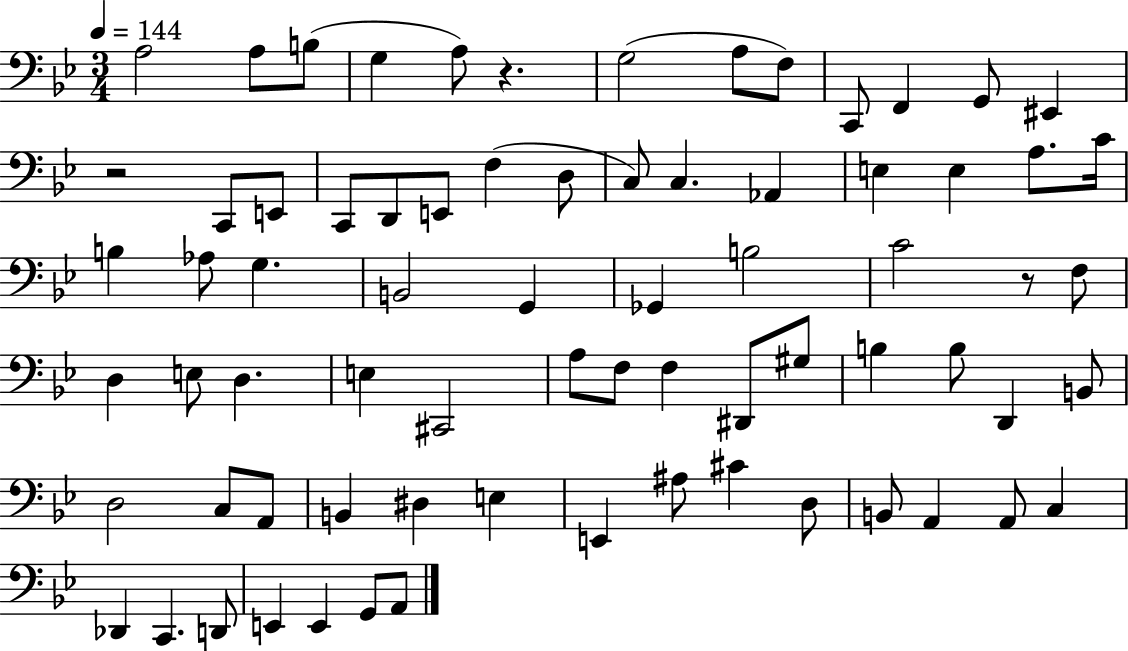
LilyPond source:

{
  \clef bass
  \numericTimeSignature
  \time 3/4
  \key bes \major
  \tempo 4 = 144
  a2 a8 b8( | g4 a8) r4. | g2( a8 f8) | c,8 f,4 g,8 eis,4 | \break r2 c,8 e,8 | c,8 d,8 e,8 f4( d8 | c8) c4. aes,4 | e4 e4 a8. c'16 | \break b4 aes8 g4. | b,2 g,4 | ges,4 b2 | c'2 r8 f8 | \break d4 e8 d4. | e4 cis,2 | a8 f8 f4 dis,8 gis8 | b4 b8 d,4 b,8 | \break d2 c8 a,8 | b,4 dis4 e4 | e,4 ais8 cis'4 d8 | b,8 a,4 a,8 c4 | \break des,4 c,4. d,8 | e,4 e,4 g,8 a,8 | \bar "|."
}